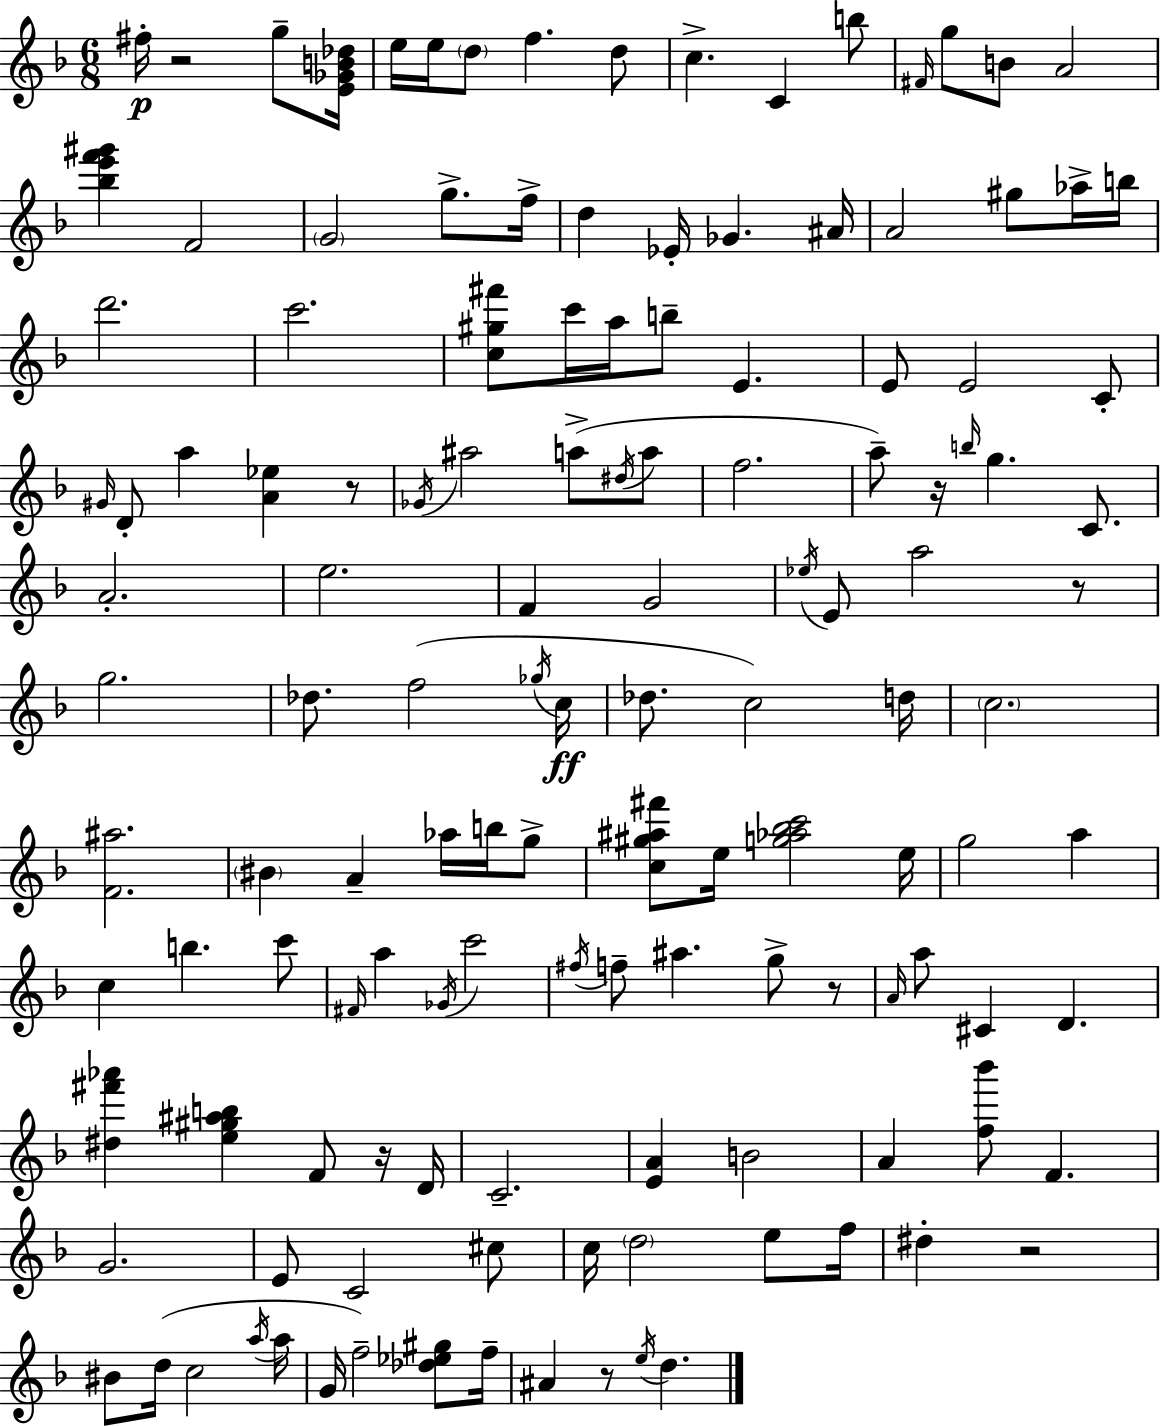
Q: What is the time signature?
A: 6/8